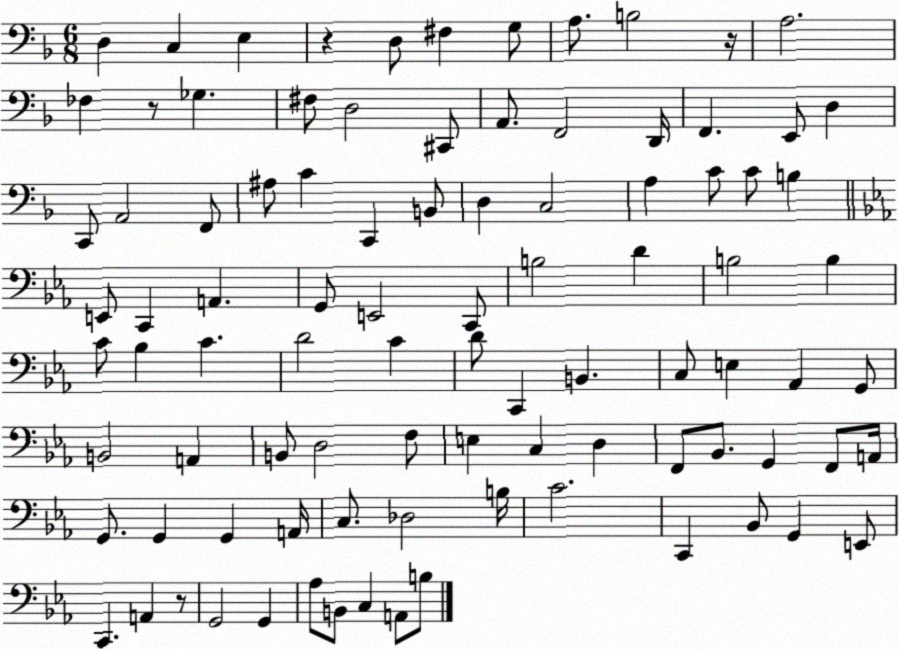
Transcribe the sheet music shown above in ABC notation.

X:1
T:
M:6/8
L:1/8
K:F clef=bass
D,2 C,2 E,2 | z2 D, ^F,2 G, | A,3/2 =B,4 z/2 | A,6 |
_F,2 z _G,3 | ^F, D,4 ^C,, | A,,3/2 F,,4 D,,/2 | F,,3 E,, D,2 |
C,, A,,4 F,, | ^A, C2 C,,2 =B,, | D,2 C,4 | A,2 C C =B,2 ||
K:Eb clef=bass
=E,, C,,2 =A,,3 | G,, =E,,4 C,, | =B,4 D2 | =B,4 =B,2 |
C B,2 C3 | D4 C2 | D C,,2 =B,,3 | C, =E,2 A,,2 G,, |
=B,,4 =A,,2 | =B,, D,4 F, | =E,2 C,2 D,2 | F,, B,,3/2 G,,2 F,, =A,,/2 |
G,,3/2 G,,2 G,,2 =A,,/2 | C,3/2 _D,4 =B,/2 | C6 | C,,2 B,, G,,2 =E,, |
C,,3 =A,,2 z | G,,4 G,,2 | A, =B,, C,2 =A,, =B, |]